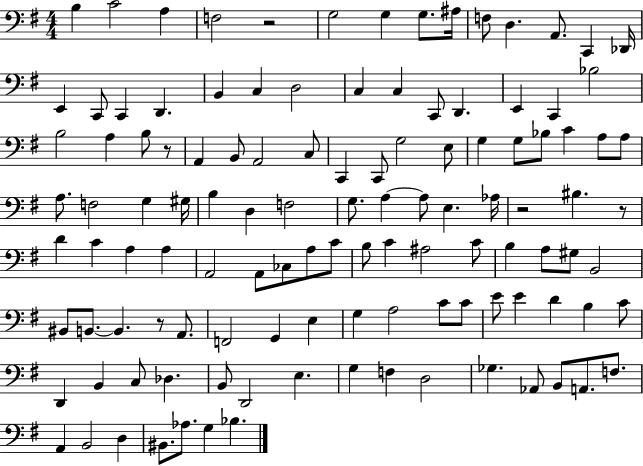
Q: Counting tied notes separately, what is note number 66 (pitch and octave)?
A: C4